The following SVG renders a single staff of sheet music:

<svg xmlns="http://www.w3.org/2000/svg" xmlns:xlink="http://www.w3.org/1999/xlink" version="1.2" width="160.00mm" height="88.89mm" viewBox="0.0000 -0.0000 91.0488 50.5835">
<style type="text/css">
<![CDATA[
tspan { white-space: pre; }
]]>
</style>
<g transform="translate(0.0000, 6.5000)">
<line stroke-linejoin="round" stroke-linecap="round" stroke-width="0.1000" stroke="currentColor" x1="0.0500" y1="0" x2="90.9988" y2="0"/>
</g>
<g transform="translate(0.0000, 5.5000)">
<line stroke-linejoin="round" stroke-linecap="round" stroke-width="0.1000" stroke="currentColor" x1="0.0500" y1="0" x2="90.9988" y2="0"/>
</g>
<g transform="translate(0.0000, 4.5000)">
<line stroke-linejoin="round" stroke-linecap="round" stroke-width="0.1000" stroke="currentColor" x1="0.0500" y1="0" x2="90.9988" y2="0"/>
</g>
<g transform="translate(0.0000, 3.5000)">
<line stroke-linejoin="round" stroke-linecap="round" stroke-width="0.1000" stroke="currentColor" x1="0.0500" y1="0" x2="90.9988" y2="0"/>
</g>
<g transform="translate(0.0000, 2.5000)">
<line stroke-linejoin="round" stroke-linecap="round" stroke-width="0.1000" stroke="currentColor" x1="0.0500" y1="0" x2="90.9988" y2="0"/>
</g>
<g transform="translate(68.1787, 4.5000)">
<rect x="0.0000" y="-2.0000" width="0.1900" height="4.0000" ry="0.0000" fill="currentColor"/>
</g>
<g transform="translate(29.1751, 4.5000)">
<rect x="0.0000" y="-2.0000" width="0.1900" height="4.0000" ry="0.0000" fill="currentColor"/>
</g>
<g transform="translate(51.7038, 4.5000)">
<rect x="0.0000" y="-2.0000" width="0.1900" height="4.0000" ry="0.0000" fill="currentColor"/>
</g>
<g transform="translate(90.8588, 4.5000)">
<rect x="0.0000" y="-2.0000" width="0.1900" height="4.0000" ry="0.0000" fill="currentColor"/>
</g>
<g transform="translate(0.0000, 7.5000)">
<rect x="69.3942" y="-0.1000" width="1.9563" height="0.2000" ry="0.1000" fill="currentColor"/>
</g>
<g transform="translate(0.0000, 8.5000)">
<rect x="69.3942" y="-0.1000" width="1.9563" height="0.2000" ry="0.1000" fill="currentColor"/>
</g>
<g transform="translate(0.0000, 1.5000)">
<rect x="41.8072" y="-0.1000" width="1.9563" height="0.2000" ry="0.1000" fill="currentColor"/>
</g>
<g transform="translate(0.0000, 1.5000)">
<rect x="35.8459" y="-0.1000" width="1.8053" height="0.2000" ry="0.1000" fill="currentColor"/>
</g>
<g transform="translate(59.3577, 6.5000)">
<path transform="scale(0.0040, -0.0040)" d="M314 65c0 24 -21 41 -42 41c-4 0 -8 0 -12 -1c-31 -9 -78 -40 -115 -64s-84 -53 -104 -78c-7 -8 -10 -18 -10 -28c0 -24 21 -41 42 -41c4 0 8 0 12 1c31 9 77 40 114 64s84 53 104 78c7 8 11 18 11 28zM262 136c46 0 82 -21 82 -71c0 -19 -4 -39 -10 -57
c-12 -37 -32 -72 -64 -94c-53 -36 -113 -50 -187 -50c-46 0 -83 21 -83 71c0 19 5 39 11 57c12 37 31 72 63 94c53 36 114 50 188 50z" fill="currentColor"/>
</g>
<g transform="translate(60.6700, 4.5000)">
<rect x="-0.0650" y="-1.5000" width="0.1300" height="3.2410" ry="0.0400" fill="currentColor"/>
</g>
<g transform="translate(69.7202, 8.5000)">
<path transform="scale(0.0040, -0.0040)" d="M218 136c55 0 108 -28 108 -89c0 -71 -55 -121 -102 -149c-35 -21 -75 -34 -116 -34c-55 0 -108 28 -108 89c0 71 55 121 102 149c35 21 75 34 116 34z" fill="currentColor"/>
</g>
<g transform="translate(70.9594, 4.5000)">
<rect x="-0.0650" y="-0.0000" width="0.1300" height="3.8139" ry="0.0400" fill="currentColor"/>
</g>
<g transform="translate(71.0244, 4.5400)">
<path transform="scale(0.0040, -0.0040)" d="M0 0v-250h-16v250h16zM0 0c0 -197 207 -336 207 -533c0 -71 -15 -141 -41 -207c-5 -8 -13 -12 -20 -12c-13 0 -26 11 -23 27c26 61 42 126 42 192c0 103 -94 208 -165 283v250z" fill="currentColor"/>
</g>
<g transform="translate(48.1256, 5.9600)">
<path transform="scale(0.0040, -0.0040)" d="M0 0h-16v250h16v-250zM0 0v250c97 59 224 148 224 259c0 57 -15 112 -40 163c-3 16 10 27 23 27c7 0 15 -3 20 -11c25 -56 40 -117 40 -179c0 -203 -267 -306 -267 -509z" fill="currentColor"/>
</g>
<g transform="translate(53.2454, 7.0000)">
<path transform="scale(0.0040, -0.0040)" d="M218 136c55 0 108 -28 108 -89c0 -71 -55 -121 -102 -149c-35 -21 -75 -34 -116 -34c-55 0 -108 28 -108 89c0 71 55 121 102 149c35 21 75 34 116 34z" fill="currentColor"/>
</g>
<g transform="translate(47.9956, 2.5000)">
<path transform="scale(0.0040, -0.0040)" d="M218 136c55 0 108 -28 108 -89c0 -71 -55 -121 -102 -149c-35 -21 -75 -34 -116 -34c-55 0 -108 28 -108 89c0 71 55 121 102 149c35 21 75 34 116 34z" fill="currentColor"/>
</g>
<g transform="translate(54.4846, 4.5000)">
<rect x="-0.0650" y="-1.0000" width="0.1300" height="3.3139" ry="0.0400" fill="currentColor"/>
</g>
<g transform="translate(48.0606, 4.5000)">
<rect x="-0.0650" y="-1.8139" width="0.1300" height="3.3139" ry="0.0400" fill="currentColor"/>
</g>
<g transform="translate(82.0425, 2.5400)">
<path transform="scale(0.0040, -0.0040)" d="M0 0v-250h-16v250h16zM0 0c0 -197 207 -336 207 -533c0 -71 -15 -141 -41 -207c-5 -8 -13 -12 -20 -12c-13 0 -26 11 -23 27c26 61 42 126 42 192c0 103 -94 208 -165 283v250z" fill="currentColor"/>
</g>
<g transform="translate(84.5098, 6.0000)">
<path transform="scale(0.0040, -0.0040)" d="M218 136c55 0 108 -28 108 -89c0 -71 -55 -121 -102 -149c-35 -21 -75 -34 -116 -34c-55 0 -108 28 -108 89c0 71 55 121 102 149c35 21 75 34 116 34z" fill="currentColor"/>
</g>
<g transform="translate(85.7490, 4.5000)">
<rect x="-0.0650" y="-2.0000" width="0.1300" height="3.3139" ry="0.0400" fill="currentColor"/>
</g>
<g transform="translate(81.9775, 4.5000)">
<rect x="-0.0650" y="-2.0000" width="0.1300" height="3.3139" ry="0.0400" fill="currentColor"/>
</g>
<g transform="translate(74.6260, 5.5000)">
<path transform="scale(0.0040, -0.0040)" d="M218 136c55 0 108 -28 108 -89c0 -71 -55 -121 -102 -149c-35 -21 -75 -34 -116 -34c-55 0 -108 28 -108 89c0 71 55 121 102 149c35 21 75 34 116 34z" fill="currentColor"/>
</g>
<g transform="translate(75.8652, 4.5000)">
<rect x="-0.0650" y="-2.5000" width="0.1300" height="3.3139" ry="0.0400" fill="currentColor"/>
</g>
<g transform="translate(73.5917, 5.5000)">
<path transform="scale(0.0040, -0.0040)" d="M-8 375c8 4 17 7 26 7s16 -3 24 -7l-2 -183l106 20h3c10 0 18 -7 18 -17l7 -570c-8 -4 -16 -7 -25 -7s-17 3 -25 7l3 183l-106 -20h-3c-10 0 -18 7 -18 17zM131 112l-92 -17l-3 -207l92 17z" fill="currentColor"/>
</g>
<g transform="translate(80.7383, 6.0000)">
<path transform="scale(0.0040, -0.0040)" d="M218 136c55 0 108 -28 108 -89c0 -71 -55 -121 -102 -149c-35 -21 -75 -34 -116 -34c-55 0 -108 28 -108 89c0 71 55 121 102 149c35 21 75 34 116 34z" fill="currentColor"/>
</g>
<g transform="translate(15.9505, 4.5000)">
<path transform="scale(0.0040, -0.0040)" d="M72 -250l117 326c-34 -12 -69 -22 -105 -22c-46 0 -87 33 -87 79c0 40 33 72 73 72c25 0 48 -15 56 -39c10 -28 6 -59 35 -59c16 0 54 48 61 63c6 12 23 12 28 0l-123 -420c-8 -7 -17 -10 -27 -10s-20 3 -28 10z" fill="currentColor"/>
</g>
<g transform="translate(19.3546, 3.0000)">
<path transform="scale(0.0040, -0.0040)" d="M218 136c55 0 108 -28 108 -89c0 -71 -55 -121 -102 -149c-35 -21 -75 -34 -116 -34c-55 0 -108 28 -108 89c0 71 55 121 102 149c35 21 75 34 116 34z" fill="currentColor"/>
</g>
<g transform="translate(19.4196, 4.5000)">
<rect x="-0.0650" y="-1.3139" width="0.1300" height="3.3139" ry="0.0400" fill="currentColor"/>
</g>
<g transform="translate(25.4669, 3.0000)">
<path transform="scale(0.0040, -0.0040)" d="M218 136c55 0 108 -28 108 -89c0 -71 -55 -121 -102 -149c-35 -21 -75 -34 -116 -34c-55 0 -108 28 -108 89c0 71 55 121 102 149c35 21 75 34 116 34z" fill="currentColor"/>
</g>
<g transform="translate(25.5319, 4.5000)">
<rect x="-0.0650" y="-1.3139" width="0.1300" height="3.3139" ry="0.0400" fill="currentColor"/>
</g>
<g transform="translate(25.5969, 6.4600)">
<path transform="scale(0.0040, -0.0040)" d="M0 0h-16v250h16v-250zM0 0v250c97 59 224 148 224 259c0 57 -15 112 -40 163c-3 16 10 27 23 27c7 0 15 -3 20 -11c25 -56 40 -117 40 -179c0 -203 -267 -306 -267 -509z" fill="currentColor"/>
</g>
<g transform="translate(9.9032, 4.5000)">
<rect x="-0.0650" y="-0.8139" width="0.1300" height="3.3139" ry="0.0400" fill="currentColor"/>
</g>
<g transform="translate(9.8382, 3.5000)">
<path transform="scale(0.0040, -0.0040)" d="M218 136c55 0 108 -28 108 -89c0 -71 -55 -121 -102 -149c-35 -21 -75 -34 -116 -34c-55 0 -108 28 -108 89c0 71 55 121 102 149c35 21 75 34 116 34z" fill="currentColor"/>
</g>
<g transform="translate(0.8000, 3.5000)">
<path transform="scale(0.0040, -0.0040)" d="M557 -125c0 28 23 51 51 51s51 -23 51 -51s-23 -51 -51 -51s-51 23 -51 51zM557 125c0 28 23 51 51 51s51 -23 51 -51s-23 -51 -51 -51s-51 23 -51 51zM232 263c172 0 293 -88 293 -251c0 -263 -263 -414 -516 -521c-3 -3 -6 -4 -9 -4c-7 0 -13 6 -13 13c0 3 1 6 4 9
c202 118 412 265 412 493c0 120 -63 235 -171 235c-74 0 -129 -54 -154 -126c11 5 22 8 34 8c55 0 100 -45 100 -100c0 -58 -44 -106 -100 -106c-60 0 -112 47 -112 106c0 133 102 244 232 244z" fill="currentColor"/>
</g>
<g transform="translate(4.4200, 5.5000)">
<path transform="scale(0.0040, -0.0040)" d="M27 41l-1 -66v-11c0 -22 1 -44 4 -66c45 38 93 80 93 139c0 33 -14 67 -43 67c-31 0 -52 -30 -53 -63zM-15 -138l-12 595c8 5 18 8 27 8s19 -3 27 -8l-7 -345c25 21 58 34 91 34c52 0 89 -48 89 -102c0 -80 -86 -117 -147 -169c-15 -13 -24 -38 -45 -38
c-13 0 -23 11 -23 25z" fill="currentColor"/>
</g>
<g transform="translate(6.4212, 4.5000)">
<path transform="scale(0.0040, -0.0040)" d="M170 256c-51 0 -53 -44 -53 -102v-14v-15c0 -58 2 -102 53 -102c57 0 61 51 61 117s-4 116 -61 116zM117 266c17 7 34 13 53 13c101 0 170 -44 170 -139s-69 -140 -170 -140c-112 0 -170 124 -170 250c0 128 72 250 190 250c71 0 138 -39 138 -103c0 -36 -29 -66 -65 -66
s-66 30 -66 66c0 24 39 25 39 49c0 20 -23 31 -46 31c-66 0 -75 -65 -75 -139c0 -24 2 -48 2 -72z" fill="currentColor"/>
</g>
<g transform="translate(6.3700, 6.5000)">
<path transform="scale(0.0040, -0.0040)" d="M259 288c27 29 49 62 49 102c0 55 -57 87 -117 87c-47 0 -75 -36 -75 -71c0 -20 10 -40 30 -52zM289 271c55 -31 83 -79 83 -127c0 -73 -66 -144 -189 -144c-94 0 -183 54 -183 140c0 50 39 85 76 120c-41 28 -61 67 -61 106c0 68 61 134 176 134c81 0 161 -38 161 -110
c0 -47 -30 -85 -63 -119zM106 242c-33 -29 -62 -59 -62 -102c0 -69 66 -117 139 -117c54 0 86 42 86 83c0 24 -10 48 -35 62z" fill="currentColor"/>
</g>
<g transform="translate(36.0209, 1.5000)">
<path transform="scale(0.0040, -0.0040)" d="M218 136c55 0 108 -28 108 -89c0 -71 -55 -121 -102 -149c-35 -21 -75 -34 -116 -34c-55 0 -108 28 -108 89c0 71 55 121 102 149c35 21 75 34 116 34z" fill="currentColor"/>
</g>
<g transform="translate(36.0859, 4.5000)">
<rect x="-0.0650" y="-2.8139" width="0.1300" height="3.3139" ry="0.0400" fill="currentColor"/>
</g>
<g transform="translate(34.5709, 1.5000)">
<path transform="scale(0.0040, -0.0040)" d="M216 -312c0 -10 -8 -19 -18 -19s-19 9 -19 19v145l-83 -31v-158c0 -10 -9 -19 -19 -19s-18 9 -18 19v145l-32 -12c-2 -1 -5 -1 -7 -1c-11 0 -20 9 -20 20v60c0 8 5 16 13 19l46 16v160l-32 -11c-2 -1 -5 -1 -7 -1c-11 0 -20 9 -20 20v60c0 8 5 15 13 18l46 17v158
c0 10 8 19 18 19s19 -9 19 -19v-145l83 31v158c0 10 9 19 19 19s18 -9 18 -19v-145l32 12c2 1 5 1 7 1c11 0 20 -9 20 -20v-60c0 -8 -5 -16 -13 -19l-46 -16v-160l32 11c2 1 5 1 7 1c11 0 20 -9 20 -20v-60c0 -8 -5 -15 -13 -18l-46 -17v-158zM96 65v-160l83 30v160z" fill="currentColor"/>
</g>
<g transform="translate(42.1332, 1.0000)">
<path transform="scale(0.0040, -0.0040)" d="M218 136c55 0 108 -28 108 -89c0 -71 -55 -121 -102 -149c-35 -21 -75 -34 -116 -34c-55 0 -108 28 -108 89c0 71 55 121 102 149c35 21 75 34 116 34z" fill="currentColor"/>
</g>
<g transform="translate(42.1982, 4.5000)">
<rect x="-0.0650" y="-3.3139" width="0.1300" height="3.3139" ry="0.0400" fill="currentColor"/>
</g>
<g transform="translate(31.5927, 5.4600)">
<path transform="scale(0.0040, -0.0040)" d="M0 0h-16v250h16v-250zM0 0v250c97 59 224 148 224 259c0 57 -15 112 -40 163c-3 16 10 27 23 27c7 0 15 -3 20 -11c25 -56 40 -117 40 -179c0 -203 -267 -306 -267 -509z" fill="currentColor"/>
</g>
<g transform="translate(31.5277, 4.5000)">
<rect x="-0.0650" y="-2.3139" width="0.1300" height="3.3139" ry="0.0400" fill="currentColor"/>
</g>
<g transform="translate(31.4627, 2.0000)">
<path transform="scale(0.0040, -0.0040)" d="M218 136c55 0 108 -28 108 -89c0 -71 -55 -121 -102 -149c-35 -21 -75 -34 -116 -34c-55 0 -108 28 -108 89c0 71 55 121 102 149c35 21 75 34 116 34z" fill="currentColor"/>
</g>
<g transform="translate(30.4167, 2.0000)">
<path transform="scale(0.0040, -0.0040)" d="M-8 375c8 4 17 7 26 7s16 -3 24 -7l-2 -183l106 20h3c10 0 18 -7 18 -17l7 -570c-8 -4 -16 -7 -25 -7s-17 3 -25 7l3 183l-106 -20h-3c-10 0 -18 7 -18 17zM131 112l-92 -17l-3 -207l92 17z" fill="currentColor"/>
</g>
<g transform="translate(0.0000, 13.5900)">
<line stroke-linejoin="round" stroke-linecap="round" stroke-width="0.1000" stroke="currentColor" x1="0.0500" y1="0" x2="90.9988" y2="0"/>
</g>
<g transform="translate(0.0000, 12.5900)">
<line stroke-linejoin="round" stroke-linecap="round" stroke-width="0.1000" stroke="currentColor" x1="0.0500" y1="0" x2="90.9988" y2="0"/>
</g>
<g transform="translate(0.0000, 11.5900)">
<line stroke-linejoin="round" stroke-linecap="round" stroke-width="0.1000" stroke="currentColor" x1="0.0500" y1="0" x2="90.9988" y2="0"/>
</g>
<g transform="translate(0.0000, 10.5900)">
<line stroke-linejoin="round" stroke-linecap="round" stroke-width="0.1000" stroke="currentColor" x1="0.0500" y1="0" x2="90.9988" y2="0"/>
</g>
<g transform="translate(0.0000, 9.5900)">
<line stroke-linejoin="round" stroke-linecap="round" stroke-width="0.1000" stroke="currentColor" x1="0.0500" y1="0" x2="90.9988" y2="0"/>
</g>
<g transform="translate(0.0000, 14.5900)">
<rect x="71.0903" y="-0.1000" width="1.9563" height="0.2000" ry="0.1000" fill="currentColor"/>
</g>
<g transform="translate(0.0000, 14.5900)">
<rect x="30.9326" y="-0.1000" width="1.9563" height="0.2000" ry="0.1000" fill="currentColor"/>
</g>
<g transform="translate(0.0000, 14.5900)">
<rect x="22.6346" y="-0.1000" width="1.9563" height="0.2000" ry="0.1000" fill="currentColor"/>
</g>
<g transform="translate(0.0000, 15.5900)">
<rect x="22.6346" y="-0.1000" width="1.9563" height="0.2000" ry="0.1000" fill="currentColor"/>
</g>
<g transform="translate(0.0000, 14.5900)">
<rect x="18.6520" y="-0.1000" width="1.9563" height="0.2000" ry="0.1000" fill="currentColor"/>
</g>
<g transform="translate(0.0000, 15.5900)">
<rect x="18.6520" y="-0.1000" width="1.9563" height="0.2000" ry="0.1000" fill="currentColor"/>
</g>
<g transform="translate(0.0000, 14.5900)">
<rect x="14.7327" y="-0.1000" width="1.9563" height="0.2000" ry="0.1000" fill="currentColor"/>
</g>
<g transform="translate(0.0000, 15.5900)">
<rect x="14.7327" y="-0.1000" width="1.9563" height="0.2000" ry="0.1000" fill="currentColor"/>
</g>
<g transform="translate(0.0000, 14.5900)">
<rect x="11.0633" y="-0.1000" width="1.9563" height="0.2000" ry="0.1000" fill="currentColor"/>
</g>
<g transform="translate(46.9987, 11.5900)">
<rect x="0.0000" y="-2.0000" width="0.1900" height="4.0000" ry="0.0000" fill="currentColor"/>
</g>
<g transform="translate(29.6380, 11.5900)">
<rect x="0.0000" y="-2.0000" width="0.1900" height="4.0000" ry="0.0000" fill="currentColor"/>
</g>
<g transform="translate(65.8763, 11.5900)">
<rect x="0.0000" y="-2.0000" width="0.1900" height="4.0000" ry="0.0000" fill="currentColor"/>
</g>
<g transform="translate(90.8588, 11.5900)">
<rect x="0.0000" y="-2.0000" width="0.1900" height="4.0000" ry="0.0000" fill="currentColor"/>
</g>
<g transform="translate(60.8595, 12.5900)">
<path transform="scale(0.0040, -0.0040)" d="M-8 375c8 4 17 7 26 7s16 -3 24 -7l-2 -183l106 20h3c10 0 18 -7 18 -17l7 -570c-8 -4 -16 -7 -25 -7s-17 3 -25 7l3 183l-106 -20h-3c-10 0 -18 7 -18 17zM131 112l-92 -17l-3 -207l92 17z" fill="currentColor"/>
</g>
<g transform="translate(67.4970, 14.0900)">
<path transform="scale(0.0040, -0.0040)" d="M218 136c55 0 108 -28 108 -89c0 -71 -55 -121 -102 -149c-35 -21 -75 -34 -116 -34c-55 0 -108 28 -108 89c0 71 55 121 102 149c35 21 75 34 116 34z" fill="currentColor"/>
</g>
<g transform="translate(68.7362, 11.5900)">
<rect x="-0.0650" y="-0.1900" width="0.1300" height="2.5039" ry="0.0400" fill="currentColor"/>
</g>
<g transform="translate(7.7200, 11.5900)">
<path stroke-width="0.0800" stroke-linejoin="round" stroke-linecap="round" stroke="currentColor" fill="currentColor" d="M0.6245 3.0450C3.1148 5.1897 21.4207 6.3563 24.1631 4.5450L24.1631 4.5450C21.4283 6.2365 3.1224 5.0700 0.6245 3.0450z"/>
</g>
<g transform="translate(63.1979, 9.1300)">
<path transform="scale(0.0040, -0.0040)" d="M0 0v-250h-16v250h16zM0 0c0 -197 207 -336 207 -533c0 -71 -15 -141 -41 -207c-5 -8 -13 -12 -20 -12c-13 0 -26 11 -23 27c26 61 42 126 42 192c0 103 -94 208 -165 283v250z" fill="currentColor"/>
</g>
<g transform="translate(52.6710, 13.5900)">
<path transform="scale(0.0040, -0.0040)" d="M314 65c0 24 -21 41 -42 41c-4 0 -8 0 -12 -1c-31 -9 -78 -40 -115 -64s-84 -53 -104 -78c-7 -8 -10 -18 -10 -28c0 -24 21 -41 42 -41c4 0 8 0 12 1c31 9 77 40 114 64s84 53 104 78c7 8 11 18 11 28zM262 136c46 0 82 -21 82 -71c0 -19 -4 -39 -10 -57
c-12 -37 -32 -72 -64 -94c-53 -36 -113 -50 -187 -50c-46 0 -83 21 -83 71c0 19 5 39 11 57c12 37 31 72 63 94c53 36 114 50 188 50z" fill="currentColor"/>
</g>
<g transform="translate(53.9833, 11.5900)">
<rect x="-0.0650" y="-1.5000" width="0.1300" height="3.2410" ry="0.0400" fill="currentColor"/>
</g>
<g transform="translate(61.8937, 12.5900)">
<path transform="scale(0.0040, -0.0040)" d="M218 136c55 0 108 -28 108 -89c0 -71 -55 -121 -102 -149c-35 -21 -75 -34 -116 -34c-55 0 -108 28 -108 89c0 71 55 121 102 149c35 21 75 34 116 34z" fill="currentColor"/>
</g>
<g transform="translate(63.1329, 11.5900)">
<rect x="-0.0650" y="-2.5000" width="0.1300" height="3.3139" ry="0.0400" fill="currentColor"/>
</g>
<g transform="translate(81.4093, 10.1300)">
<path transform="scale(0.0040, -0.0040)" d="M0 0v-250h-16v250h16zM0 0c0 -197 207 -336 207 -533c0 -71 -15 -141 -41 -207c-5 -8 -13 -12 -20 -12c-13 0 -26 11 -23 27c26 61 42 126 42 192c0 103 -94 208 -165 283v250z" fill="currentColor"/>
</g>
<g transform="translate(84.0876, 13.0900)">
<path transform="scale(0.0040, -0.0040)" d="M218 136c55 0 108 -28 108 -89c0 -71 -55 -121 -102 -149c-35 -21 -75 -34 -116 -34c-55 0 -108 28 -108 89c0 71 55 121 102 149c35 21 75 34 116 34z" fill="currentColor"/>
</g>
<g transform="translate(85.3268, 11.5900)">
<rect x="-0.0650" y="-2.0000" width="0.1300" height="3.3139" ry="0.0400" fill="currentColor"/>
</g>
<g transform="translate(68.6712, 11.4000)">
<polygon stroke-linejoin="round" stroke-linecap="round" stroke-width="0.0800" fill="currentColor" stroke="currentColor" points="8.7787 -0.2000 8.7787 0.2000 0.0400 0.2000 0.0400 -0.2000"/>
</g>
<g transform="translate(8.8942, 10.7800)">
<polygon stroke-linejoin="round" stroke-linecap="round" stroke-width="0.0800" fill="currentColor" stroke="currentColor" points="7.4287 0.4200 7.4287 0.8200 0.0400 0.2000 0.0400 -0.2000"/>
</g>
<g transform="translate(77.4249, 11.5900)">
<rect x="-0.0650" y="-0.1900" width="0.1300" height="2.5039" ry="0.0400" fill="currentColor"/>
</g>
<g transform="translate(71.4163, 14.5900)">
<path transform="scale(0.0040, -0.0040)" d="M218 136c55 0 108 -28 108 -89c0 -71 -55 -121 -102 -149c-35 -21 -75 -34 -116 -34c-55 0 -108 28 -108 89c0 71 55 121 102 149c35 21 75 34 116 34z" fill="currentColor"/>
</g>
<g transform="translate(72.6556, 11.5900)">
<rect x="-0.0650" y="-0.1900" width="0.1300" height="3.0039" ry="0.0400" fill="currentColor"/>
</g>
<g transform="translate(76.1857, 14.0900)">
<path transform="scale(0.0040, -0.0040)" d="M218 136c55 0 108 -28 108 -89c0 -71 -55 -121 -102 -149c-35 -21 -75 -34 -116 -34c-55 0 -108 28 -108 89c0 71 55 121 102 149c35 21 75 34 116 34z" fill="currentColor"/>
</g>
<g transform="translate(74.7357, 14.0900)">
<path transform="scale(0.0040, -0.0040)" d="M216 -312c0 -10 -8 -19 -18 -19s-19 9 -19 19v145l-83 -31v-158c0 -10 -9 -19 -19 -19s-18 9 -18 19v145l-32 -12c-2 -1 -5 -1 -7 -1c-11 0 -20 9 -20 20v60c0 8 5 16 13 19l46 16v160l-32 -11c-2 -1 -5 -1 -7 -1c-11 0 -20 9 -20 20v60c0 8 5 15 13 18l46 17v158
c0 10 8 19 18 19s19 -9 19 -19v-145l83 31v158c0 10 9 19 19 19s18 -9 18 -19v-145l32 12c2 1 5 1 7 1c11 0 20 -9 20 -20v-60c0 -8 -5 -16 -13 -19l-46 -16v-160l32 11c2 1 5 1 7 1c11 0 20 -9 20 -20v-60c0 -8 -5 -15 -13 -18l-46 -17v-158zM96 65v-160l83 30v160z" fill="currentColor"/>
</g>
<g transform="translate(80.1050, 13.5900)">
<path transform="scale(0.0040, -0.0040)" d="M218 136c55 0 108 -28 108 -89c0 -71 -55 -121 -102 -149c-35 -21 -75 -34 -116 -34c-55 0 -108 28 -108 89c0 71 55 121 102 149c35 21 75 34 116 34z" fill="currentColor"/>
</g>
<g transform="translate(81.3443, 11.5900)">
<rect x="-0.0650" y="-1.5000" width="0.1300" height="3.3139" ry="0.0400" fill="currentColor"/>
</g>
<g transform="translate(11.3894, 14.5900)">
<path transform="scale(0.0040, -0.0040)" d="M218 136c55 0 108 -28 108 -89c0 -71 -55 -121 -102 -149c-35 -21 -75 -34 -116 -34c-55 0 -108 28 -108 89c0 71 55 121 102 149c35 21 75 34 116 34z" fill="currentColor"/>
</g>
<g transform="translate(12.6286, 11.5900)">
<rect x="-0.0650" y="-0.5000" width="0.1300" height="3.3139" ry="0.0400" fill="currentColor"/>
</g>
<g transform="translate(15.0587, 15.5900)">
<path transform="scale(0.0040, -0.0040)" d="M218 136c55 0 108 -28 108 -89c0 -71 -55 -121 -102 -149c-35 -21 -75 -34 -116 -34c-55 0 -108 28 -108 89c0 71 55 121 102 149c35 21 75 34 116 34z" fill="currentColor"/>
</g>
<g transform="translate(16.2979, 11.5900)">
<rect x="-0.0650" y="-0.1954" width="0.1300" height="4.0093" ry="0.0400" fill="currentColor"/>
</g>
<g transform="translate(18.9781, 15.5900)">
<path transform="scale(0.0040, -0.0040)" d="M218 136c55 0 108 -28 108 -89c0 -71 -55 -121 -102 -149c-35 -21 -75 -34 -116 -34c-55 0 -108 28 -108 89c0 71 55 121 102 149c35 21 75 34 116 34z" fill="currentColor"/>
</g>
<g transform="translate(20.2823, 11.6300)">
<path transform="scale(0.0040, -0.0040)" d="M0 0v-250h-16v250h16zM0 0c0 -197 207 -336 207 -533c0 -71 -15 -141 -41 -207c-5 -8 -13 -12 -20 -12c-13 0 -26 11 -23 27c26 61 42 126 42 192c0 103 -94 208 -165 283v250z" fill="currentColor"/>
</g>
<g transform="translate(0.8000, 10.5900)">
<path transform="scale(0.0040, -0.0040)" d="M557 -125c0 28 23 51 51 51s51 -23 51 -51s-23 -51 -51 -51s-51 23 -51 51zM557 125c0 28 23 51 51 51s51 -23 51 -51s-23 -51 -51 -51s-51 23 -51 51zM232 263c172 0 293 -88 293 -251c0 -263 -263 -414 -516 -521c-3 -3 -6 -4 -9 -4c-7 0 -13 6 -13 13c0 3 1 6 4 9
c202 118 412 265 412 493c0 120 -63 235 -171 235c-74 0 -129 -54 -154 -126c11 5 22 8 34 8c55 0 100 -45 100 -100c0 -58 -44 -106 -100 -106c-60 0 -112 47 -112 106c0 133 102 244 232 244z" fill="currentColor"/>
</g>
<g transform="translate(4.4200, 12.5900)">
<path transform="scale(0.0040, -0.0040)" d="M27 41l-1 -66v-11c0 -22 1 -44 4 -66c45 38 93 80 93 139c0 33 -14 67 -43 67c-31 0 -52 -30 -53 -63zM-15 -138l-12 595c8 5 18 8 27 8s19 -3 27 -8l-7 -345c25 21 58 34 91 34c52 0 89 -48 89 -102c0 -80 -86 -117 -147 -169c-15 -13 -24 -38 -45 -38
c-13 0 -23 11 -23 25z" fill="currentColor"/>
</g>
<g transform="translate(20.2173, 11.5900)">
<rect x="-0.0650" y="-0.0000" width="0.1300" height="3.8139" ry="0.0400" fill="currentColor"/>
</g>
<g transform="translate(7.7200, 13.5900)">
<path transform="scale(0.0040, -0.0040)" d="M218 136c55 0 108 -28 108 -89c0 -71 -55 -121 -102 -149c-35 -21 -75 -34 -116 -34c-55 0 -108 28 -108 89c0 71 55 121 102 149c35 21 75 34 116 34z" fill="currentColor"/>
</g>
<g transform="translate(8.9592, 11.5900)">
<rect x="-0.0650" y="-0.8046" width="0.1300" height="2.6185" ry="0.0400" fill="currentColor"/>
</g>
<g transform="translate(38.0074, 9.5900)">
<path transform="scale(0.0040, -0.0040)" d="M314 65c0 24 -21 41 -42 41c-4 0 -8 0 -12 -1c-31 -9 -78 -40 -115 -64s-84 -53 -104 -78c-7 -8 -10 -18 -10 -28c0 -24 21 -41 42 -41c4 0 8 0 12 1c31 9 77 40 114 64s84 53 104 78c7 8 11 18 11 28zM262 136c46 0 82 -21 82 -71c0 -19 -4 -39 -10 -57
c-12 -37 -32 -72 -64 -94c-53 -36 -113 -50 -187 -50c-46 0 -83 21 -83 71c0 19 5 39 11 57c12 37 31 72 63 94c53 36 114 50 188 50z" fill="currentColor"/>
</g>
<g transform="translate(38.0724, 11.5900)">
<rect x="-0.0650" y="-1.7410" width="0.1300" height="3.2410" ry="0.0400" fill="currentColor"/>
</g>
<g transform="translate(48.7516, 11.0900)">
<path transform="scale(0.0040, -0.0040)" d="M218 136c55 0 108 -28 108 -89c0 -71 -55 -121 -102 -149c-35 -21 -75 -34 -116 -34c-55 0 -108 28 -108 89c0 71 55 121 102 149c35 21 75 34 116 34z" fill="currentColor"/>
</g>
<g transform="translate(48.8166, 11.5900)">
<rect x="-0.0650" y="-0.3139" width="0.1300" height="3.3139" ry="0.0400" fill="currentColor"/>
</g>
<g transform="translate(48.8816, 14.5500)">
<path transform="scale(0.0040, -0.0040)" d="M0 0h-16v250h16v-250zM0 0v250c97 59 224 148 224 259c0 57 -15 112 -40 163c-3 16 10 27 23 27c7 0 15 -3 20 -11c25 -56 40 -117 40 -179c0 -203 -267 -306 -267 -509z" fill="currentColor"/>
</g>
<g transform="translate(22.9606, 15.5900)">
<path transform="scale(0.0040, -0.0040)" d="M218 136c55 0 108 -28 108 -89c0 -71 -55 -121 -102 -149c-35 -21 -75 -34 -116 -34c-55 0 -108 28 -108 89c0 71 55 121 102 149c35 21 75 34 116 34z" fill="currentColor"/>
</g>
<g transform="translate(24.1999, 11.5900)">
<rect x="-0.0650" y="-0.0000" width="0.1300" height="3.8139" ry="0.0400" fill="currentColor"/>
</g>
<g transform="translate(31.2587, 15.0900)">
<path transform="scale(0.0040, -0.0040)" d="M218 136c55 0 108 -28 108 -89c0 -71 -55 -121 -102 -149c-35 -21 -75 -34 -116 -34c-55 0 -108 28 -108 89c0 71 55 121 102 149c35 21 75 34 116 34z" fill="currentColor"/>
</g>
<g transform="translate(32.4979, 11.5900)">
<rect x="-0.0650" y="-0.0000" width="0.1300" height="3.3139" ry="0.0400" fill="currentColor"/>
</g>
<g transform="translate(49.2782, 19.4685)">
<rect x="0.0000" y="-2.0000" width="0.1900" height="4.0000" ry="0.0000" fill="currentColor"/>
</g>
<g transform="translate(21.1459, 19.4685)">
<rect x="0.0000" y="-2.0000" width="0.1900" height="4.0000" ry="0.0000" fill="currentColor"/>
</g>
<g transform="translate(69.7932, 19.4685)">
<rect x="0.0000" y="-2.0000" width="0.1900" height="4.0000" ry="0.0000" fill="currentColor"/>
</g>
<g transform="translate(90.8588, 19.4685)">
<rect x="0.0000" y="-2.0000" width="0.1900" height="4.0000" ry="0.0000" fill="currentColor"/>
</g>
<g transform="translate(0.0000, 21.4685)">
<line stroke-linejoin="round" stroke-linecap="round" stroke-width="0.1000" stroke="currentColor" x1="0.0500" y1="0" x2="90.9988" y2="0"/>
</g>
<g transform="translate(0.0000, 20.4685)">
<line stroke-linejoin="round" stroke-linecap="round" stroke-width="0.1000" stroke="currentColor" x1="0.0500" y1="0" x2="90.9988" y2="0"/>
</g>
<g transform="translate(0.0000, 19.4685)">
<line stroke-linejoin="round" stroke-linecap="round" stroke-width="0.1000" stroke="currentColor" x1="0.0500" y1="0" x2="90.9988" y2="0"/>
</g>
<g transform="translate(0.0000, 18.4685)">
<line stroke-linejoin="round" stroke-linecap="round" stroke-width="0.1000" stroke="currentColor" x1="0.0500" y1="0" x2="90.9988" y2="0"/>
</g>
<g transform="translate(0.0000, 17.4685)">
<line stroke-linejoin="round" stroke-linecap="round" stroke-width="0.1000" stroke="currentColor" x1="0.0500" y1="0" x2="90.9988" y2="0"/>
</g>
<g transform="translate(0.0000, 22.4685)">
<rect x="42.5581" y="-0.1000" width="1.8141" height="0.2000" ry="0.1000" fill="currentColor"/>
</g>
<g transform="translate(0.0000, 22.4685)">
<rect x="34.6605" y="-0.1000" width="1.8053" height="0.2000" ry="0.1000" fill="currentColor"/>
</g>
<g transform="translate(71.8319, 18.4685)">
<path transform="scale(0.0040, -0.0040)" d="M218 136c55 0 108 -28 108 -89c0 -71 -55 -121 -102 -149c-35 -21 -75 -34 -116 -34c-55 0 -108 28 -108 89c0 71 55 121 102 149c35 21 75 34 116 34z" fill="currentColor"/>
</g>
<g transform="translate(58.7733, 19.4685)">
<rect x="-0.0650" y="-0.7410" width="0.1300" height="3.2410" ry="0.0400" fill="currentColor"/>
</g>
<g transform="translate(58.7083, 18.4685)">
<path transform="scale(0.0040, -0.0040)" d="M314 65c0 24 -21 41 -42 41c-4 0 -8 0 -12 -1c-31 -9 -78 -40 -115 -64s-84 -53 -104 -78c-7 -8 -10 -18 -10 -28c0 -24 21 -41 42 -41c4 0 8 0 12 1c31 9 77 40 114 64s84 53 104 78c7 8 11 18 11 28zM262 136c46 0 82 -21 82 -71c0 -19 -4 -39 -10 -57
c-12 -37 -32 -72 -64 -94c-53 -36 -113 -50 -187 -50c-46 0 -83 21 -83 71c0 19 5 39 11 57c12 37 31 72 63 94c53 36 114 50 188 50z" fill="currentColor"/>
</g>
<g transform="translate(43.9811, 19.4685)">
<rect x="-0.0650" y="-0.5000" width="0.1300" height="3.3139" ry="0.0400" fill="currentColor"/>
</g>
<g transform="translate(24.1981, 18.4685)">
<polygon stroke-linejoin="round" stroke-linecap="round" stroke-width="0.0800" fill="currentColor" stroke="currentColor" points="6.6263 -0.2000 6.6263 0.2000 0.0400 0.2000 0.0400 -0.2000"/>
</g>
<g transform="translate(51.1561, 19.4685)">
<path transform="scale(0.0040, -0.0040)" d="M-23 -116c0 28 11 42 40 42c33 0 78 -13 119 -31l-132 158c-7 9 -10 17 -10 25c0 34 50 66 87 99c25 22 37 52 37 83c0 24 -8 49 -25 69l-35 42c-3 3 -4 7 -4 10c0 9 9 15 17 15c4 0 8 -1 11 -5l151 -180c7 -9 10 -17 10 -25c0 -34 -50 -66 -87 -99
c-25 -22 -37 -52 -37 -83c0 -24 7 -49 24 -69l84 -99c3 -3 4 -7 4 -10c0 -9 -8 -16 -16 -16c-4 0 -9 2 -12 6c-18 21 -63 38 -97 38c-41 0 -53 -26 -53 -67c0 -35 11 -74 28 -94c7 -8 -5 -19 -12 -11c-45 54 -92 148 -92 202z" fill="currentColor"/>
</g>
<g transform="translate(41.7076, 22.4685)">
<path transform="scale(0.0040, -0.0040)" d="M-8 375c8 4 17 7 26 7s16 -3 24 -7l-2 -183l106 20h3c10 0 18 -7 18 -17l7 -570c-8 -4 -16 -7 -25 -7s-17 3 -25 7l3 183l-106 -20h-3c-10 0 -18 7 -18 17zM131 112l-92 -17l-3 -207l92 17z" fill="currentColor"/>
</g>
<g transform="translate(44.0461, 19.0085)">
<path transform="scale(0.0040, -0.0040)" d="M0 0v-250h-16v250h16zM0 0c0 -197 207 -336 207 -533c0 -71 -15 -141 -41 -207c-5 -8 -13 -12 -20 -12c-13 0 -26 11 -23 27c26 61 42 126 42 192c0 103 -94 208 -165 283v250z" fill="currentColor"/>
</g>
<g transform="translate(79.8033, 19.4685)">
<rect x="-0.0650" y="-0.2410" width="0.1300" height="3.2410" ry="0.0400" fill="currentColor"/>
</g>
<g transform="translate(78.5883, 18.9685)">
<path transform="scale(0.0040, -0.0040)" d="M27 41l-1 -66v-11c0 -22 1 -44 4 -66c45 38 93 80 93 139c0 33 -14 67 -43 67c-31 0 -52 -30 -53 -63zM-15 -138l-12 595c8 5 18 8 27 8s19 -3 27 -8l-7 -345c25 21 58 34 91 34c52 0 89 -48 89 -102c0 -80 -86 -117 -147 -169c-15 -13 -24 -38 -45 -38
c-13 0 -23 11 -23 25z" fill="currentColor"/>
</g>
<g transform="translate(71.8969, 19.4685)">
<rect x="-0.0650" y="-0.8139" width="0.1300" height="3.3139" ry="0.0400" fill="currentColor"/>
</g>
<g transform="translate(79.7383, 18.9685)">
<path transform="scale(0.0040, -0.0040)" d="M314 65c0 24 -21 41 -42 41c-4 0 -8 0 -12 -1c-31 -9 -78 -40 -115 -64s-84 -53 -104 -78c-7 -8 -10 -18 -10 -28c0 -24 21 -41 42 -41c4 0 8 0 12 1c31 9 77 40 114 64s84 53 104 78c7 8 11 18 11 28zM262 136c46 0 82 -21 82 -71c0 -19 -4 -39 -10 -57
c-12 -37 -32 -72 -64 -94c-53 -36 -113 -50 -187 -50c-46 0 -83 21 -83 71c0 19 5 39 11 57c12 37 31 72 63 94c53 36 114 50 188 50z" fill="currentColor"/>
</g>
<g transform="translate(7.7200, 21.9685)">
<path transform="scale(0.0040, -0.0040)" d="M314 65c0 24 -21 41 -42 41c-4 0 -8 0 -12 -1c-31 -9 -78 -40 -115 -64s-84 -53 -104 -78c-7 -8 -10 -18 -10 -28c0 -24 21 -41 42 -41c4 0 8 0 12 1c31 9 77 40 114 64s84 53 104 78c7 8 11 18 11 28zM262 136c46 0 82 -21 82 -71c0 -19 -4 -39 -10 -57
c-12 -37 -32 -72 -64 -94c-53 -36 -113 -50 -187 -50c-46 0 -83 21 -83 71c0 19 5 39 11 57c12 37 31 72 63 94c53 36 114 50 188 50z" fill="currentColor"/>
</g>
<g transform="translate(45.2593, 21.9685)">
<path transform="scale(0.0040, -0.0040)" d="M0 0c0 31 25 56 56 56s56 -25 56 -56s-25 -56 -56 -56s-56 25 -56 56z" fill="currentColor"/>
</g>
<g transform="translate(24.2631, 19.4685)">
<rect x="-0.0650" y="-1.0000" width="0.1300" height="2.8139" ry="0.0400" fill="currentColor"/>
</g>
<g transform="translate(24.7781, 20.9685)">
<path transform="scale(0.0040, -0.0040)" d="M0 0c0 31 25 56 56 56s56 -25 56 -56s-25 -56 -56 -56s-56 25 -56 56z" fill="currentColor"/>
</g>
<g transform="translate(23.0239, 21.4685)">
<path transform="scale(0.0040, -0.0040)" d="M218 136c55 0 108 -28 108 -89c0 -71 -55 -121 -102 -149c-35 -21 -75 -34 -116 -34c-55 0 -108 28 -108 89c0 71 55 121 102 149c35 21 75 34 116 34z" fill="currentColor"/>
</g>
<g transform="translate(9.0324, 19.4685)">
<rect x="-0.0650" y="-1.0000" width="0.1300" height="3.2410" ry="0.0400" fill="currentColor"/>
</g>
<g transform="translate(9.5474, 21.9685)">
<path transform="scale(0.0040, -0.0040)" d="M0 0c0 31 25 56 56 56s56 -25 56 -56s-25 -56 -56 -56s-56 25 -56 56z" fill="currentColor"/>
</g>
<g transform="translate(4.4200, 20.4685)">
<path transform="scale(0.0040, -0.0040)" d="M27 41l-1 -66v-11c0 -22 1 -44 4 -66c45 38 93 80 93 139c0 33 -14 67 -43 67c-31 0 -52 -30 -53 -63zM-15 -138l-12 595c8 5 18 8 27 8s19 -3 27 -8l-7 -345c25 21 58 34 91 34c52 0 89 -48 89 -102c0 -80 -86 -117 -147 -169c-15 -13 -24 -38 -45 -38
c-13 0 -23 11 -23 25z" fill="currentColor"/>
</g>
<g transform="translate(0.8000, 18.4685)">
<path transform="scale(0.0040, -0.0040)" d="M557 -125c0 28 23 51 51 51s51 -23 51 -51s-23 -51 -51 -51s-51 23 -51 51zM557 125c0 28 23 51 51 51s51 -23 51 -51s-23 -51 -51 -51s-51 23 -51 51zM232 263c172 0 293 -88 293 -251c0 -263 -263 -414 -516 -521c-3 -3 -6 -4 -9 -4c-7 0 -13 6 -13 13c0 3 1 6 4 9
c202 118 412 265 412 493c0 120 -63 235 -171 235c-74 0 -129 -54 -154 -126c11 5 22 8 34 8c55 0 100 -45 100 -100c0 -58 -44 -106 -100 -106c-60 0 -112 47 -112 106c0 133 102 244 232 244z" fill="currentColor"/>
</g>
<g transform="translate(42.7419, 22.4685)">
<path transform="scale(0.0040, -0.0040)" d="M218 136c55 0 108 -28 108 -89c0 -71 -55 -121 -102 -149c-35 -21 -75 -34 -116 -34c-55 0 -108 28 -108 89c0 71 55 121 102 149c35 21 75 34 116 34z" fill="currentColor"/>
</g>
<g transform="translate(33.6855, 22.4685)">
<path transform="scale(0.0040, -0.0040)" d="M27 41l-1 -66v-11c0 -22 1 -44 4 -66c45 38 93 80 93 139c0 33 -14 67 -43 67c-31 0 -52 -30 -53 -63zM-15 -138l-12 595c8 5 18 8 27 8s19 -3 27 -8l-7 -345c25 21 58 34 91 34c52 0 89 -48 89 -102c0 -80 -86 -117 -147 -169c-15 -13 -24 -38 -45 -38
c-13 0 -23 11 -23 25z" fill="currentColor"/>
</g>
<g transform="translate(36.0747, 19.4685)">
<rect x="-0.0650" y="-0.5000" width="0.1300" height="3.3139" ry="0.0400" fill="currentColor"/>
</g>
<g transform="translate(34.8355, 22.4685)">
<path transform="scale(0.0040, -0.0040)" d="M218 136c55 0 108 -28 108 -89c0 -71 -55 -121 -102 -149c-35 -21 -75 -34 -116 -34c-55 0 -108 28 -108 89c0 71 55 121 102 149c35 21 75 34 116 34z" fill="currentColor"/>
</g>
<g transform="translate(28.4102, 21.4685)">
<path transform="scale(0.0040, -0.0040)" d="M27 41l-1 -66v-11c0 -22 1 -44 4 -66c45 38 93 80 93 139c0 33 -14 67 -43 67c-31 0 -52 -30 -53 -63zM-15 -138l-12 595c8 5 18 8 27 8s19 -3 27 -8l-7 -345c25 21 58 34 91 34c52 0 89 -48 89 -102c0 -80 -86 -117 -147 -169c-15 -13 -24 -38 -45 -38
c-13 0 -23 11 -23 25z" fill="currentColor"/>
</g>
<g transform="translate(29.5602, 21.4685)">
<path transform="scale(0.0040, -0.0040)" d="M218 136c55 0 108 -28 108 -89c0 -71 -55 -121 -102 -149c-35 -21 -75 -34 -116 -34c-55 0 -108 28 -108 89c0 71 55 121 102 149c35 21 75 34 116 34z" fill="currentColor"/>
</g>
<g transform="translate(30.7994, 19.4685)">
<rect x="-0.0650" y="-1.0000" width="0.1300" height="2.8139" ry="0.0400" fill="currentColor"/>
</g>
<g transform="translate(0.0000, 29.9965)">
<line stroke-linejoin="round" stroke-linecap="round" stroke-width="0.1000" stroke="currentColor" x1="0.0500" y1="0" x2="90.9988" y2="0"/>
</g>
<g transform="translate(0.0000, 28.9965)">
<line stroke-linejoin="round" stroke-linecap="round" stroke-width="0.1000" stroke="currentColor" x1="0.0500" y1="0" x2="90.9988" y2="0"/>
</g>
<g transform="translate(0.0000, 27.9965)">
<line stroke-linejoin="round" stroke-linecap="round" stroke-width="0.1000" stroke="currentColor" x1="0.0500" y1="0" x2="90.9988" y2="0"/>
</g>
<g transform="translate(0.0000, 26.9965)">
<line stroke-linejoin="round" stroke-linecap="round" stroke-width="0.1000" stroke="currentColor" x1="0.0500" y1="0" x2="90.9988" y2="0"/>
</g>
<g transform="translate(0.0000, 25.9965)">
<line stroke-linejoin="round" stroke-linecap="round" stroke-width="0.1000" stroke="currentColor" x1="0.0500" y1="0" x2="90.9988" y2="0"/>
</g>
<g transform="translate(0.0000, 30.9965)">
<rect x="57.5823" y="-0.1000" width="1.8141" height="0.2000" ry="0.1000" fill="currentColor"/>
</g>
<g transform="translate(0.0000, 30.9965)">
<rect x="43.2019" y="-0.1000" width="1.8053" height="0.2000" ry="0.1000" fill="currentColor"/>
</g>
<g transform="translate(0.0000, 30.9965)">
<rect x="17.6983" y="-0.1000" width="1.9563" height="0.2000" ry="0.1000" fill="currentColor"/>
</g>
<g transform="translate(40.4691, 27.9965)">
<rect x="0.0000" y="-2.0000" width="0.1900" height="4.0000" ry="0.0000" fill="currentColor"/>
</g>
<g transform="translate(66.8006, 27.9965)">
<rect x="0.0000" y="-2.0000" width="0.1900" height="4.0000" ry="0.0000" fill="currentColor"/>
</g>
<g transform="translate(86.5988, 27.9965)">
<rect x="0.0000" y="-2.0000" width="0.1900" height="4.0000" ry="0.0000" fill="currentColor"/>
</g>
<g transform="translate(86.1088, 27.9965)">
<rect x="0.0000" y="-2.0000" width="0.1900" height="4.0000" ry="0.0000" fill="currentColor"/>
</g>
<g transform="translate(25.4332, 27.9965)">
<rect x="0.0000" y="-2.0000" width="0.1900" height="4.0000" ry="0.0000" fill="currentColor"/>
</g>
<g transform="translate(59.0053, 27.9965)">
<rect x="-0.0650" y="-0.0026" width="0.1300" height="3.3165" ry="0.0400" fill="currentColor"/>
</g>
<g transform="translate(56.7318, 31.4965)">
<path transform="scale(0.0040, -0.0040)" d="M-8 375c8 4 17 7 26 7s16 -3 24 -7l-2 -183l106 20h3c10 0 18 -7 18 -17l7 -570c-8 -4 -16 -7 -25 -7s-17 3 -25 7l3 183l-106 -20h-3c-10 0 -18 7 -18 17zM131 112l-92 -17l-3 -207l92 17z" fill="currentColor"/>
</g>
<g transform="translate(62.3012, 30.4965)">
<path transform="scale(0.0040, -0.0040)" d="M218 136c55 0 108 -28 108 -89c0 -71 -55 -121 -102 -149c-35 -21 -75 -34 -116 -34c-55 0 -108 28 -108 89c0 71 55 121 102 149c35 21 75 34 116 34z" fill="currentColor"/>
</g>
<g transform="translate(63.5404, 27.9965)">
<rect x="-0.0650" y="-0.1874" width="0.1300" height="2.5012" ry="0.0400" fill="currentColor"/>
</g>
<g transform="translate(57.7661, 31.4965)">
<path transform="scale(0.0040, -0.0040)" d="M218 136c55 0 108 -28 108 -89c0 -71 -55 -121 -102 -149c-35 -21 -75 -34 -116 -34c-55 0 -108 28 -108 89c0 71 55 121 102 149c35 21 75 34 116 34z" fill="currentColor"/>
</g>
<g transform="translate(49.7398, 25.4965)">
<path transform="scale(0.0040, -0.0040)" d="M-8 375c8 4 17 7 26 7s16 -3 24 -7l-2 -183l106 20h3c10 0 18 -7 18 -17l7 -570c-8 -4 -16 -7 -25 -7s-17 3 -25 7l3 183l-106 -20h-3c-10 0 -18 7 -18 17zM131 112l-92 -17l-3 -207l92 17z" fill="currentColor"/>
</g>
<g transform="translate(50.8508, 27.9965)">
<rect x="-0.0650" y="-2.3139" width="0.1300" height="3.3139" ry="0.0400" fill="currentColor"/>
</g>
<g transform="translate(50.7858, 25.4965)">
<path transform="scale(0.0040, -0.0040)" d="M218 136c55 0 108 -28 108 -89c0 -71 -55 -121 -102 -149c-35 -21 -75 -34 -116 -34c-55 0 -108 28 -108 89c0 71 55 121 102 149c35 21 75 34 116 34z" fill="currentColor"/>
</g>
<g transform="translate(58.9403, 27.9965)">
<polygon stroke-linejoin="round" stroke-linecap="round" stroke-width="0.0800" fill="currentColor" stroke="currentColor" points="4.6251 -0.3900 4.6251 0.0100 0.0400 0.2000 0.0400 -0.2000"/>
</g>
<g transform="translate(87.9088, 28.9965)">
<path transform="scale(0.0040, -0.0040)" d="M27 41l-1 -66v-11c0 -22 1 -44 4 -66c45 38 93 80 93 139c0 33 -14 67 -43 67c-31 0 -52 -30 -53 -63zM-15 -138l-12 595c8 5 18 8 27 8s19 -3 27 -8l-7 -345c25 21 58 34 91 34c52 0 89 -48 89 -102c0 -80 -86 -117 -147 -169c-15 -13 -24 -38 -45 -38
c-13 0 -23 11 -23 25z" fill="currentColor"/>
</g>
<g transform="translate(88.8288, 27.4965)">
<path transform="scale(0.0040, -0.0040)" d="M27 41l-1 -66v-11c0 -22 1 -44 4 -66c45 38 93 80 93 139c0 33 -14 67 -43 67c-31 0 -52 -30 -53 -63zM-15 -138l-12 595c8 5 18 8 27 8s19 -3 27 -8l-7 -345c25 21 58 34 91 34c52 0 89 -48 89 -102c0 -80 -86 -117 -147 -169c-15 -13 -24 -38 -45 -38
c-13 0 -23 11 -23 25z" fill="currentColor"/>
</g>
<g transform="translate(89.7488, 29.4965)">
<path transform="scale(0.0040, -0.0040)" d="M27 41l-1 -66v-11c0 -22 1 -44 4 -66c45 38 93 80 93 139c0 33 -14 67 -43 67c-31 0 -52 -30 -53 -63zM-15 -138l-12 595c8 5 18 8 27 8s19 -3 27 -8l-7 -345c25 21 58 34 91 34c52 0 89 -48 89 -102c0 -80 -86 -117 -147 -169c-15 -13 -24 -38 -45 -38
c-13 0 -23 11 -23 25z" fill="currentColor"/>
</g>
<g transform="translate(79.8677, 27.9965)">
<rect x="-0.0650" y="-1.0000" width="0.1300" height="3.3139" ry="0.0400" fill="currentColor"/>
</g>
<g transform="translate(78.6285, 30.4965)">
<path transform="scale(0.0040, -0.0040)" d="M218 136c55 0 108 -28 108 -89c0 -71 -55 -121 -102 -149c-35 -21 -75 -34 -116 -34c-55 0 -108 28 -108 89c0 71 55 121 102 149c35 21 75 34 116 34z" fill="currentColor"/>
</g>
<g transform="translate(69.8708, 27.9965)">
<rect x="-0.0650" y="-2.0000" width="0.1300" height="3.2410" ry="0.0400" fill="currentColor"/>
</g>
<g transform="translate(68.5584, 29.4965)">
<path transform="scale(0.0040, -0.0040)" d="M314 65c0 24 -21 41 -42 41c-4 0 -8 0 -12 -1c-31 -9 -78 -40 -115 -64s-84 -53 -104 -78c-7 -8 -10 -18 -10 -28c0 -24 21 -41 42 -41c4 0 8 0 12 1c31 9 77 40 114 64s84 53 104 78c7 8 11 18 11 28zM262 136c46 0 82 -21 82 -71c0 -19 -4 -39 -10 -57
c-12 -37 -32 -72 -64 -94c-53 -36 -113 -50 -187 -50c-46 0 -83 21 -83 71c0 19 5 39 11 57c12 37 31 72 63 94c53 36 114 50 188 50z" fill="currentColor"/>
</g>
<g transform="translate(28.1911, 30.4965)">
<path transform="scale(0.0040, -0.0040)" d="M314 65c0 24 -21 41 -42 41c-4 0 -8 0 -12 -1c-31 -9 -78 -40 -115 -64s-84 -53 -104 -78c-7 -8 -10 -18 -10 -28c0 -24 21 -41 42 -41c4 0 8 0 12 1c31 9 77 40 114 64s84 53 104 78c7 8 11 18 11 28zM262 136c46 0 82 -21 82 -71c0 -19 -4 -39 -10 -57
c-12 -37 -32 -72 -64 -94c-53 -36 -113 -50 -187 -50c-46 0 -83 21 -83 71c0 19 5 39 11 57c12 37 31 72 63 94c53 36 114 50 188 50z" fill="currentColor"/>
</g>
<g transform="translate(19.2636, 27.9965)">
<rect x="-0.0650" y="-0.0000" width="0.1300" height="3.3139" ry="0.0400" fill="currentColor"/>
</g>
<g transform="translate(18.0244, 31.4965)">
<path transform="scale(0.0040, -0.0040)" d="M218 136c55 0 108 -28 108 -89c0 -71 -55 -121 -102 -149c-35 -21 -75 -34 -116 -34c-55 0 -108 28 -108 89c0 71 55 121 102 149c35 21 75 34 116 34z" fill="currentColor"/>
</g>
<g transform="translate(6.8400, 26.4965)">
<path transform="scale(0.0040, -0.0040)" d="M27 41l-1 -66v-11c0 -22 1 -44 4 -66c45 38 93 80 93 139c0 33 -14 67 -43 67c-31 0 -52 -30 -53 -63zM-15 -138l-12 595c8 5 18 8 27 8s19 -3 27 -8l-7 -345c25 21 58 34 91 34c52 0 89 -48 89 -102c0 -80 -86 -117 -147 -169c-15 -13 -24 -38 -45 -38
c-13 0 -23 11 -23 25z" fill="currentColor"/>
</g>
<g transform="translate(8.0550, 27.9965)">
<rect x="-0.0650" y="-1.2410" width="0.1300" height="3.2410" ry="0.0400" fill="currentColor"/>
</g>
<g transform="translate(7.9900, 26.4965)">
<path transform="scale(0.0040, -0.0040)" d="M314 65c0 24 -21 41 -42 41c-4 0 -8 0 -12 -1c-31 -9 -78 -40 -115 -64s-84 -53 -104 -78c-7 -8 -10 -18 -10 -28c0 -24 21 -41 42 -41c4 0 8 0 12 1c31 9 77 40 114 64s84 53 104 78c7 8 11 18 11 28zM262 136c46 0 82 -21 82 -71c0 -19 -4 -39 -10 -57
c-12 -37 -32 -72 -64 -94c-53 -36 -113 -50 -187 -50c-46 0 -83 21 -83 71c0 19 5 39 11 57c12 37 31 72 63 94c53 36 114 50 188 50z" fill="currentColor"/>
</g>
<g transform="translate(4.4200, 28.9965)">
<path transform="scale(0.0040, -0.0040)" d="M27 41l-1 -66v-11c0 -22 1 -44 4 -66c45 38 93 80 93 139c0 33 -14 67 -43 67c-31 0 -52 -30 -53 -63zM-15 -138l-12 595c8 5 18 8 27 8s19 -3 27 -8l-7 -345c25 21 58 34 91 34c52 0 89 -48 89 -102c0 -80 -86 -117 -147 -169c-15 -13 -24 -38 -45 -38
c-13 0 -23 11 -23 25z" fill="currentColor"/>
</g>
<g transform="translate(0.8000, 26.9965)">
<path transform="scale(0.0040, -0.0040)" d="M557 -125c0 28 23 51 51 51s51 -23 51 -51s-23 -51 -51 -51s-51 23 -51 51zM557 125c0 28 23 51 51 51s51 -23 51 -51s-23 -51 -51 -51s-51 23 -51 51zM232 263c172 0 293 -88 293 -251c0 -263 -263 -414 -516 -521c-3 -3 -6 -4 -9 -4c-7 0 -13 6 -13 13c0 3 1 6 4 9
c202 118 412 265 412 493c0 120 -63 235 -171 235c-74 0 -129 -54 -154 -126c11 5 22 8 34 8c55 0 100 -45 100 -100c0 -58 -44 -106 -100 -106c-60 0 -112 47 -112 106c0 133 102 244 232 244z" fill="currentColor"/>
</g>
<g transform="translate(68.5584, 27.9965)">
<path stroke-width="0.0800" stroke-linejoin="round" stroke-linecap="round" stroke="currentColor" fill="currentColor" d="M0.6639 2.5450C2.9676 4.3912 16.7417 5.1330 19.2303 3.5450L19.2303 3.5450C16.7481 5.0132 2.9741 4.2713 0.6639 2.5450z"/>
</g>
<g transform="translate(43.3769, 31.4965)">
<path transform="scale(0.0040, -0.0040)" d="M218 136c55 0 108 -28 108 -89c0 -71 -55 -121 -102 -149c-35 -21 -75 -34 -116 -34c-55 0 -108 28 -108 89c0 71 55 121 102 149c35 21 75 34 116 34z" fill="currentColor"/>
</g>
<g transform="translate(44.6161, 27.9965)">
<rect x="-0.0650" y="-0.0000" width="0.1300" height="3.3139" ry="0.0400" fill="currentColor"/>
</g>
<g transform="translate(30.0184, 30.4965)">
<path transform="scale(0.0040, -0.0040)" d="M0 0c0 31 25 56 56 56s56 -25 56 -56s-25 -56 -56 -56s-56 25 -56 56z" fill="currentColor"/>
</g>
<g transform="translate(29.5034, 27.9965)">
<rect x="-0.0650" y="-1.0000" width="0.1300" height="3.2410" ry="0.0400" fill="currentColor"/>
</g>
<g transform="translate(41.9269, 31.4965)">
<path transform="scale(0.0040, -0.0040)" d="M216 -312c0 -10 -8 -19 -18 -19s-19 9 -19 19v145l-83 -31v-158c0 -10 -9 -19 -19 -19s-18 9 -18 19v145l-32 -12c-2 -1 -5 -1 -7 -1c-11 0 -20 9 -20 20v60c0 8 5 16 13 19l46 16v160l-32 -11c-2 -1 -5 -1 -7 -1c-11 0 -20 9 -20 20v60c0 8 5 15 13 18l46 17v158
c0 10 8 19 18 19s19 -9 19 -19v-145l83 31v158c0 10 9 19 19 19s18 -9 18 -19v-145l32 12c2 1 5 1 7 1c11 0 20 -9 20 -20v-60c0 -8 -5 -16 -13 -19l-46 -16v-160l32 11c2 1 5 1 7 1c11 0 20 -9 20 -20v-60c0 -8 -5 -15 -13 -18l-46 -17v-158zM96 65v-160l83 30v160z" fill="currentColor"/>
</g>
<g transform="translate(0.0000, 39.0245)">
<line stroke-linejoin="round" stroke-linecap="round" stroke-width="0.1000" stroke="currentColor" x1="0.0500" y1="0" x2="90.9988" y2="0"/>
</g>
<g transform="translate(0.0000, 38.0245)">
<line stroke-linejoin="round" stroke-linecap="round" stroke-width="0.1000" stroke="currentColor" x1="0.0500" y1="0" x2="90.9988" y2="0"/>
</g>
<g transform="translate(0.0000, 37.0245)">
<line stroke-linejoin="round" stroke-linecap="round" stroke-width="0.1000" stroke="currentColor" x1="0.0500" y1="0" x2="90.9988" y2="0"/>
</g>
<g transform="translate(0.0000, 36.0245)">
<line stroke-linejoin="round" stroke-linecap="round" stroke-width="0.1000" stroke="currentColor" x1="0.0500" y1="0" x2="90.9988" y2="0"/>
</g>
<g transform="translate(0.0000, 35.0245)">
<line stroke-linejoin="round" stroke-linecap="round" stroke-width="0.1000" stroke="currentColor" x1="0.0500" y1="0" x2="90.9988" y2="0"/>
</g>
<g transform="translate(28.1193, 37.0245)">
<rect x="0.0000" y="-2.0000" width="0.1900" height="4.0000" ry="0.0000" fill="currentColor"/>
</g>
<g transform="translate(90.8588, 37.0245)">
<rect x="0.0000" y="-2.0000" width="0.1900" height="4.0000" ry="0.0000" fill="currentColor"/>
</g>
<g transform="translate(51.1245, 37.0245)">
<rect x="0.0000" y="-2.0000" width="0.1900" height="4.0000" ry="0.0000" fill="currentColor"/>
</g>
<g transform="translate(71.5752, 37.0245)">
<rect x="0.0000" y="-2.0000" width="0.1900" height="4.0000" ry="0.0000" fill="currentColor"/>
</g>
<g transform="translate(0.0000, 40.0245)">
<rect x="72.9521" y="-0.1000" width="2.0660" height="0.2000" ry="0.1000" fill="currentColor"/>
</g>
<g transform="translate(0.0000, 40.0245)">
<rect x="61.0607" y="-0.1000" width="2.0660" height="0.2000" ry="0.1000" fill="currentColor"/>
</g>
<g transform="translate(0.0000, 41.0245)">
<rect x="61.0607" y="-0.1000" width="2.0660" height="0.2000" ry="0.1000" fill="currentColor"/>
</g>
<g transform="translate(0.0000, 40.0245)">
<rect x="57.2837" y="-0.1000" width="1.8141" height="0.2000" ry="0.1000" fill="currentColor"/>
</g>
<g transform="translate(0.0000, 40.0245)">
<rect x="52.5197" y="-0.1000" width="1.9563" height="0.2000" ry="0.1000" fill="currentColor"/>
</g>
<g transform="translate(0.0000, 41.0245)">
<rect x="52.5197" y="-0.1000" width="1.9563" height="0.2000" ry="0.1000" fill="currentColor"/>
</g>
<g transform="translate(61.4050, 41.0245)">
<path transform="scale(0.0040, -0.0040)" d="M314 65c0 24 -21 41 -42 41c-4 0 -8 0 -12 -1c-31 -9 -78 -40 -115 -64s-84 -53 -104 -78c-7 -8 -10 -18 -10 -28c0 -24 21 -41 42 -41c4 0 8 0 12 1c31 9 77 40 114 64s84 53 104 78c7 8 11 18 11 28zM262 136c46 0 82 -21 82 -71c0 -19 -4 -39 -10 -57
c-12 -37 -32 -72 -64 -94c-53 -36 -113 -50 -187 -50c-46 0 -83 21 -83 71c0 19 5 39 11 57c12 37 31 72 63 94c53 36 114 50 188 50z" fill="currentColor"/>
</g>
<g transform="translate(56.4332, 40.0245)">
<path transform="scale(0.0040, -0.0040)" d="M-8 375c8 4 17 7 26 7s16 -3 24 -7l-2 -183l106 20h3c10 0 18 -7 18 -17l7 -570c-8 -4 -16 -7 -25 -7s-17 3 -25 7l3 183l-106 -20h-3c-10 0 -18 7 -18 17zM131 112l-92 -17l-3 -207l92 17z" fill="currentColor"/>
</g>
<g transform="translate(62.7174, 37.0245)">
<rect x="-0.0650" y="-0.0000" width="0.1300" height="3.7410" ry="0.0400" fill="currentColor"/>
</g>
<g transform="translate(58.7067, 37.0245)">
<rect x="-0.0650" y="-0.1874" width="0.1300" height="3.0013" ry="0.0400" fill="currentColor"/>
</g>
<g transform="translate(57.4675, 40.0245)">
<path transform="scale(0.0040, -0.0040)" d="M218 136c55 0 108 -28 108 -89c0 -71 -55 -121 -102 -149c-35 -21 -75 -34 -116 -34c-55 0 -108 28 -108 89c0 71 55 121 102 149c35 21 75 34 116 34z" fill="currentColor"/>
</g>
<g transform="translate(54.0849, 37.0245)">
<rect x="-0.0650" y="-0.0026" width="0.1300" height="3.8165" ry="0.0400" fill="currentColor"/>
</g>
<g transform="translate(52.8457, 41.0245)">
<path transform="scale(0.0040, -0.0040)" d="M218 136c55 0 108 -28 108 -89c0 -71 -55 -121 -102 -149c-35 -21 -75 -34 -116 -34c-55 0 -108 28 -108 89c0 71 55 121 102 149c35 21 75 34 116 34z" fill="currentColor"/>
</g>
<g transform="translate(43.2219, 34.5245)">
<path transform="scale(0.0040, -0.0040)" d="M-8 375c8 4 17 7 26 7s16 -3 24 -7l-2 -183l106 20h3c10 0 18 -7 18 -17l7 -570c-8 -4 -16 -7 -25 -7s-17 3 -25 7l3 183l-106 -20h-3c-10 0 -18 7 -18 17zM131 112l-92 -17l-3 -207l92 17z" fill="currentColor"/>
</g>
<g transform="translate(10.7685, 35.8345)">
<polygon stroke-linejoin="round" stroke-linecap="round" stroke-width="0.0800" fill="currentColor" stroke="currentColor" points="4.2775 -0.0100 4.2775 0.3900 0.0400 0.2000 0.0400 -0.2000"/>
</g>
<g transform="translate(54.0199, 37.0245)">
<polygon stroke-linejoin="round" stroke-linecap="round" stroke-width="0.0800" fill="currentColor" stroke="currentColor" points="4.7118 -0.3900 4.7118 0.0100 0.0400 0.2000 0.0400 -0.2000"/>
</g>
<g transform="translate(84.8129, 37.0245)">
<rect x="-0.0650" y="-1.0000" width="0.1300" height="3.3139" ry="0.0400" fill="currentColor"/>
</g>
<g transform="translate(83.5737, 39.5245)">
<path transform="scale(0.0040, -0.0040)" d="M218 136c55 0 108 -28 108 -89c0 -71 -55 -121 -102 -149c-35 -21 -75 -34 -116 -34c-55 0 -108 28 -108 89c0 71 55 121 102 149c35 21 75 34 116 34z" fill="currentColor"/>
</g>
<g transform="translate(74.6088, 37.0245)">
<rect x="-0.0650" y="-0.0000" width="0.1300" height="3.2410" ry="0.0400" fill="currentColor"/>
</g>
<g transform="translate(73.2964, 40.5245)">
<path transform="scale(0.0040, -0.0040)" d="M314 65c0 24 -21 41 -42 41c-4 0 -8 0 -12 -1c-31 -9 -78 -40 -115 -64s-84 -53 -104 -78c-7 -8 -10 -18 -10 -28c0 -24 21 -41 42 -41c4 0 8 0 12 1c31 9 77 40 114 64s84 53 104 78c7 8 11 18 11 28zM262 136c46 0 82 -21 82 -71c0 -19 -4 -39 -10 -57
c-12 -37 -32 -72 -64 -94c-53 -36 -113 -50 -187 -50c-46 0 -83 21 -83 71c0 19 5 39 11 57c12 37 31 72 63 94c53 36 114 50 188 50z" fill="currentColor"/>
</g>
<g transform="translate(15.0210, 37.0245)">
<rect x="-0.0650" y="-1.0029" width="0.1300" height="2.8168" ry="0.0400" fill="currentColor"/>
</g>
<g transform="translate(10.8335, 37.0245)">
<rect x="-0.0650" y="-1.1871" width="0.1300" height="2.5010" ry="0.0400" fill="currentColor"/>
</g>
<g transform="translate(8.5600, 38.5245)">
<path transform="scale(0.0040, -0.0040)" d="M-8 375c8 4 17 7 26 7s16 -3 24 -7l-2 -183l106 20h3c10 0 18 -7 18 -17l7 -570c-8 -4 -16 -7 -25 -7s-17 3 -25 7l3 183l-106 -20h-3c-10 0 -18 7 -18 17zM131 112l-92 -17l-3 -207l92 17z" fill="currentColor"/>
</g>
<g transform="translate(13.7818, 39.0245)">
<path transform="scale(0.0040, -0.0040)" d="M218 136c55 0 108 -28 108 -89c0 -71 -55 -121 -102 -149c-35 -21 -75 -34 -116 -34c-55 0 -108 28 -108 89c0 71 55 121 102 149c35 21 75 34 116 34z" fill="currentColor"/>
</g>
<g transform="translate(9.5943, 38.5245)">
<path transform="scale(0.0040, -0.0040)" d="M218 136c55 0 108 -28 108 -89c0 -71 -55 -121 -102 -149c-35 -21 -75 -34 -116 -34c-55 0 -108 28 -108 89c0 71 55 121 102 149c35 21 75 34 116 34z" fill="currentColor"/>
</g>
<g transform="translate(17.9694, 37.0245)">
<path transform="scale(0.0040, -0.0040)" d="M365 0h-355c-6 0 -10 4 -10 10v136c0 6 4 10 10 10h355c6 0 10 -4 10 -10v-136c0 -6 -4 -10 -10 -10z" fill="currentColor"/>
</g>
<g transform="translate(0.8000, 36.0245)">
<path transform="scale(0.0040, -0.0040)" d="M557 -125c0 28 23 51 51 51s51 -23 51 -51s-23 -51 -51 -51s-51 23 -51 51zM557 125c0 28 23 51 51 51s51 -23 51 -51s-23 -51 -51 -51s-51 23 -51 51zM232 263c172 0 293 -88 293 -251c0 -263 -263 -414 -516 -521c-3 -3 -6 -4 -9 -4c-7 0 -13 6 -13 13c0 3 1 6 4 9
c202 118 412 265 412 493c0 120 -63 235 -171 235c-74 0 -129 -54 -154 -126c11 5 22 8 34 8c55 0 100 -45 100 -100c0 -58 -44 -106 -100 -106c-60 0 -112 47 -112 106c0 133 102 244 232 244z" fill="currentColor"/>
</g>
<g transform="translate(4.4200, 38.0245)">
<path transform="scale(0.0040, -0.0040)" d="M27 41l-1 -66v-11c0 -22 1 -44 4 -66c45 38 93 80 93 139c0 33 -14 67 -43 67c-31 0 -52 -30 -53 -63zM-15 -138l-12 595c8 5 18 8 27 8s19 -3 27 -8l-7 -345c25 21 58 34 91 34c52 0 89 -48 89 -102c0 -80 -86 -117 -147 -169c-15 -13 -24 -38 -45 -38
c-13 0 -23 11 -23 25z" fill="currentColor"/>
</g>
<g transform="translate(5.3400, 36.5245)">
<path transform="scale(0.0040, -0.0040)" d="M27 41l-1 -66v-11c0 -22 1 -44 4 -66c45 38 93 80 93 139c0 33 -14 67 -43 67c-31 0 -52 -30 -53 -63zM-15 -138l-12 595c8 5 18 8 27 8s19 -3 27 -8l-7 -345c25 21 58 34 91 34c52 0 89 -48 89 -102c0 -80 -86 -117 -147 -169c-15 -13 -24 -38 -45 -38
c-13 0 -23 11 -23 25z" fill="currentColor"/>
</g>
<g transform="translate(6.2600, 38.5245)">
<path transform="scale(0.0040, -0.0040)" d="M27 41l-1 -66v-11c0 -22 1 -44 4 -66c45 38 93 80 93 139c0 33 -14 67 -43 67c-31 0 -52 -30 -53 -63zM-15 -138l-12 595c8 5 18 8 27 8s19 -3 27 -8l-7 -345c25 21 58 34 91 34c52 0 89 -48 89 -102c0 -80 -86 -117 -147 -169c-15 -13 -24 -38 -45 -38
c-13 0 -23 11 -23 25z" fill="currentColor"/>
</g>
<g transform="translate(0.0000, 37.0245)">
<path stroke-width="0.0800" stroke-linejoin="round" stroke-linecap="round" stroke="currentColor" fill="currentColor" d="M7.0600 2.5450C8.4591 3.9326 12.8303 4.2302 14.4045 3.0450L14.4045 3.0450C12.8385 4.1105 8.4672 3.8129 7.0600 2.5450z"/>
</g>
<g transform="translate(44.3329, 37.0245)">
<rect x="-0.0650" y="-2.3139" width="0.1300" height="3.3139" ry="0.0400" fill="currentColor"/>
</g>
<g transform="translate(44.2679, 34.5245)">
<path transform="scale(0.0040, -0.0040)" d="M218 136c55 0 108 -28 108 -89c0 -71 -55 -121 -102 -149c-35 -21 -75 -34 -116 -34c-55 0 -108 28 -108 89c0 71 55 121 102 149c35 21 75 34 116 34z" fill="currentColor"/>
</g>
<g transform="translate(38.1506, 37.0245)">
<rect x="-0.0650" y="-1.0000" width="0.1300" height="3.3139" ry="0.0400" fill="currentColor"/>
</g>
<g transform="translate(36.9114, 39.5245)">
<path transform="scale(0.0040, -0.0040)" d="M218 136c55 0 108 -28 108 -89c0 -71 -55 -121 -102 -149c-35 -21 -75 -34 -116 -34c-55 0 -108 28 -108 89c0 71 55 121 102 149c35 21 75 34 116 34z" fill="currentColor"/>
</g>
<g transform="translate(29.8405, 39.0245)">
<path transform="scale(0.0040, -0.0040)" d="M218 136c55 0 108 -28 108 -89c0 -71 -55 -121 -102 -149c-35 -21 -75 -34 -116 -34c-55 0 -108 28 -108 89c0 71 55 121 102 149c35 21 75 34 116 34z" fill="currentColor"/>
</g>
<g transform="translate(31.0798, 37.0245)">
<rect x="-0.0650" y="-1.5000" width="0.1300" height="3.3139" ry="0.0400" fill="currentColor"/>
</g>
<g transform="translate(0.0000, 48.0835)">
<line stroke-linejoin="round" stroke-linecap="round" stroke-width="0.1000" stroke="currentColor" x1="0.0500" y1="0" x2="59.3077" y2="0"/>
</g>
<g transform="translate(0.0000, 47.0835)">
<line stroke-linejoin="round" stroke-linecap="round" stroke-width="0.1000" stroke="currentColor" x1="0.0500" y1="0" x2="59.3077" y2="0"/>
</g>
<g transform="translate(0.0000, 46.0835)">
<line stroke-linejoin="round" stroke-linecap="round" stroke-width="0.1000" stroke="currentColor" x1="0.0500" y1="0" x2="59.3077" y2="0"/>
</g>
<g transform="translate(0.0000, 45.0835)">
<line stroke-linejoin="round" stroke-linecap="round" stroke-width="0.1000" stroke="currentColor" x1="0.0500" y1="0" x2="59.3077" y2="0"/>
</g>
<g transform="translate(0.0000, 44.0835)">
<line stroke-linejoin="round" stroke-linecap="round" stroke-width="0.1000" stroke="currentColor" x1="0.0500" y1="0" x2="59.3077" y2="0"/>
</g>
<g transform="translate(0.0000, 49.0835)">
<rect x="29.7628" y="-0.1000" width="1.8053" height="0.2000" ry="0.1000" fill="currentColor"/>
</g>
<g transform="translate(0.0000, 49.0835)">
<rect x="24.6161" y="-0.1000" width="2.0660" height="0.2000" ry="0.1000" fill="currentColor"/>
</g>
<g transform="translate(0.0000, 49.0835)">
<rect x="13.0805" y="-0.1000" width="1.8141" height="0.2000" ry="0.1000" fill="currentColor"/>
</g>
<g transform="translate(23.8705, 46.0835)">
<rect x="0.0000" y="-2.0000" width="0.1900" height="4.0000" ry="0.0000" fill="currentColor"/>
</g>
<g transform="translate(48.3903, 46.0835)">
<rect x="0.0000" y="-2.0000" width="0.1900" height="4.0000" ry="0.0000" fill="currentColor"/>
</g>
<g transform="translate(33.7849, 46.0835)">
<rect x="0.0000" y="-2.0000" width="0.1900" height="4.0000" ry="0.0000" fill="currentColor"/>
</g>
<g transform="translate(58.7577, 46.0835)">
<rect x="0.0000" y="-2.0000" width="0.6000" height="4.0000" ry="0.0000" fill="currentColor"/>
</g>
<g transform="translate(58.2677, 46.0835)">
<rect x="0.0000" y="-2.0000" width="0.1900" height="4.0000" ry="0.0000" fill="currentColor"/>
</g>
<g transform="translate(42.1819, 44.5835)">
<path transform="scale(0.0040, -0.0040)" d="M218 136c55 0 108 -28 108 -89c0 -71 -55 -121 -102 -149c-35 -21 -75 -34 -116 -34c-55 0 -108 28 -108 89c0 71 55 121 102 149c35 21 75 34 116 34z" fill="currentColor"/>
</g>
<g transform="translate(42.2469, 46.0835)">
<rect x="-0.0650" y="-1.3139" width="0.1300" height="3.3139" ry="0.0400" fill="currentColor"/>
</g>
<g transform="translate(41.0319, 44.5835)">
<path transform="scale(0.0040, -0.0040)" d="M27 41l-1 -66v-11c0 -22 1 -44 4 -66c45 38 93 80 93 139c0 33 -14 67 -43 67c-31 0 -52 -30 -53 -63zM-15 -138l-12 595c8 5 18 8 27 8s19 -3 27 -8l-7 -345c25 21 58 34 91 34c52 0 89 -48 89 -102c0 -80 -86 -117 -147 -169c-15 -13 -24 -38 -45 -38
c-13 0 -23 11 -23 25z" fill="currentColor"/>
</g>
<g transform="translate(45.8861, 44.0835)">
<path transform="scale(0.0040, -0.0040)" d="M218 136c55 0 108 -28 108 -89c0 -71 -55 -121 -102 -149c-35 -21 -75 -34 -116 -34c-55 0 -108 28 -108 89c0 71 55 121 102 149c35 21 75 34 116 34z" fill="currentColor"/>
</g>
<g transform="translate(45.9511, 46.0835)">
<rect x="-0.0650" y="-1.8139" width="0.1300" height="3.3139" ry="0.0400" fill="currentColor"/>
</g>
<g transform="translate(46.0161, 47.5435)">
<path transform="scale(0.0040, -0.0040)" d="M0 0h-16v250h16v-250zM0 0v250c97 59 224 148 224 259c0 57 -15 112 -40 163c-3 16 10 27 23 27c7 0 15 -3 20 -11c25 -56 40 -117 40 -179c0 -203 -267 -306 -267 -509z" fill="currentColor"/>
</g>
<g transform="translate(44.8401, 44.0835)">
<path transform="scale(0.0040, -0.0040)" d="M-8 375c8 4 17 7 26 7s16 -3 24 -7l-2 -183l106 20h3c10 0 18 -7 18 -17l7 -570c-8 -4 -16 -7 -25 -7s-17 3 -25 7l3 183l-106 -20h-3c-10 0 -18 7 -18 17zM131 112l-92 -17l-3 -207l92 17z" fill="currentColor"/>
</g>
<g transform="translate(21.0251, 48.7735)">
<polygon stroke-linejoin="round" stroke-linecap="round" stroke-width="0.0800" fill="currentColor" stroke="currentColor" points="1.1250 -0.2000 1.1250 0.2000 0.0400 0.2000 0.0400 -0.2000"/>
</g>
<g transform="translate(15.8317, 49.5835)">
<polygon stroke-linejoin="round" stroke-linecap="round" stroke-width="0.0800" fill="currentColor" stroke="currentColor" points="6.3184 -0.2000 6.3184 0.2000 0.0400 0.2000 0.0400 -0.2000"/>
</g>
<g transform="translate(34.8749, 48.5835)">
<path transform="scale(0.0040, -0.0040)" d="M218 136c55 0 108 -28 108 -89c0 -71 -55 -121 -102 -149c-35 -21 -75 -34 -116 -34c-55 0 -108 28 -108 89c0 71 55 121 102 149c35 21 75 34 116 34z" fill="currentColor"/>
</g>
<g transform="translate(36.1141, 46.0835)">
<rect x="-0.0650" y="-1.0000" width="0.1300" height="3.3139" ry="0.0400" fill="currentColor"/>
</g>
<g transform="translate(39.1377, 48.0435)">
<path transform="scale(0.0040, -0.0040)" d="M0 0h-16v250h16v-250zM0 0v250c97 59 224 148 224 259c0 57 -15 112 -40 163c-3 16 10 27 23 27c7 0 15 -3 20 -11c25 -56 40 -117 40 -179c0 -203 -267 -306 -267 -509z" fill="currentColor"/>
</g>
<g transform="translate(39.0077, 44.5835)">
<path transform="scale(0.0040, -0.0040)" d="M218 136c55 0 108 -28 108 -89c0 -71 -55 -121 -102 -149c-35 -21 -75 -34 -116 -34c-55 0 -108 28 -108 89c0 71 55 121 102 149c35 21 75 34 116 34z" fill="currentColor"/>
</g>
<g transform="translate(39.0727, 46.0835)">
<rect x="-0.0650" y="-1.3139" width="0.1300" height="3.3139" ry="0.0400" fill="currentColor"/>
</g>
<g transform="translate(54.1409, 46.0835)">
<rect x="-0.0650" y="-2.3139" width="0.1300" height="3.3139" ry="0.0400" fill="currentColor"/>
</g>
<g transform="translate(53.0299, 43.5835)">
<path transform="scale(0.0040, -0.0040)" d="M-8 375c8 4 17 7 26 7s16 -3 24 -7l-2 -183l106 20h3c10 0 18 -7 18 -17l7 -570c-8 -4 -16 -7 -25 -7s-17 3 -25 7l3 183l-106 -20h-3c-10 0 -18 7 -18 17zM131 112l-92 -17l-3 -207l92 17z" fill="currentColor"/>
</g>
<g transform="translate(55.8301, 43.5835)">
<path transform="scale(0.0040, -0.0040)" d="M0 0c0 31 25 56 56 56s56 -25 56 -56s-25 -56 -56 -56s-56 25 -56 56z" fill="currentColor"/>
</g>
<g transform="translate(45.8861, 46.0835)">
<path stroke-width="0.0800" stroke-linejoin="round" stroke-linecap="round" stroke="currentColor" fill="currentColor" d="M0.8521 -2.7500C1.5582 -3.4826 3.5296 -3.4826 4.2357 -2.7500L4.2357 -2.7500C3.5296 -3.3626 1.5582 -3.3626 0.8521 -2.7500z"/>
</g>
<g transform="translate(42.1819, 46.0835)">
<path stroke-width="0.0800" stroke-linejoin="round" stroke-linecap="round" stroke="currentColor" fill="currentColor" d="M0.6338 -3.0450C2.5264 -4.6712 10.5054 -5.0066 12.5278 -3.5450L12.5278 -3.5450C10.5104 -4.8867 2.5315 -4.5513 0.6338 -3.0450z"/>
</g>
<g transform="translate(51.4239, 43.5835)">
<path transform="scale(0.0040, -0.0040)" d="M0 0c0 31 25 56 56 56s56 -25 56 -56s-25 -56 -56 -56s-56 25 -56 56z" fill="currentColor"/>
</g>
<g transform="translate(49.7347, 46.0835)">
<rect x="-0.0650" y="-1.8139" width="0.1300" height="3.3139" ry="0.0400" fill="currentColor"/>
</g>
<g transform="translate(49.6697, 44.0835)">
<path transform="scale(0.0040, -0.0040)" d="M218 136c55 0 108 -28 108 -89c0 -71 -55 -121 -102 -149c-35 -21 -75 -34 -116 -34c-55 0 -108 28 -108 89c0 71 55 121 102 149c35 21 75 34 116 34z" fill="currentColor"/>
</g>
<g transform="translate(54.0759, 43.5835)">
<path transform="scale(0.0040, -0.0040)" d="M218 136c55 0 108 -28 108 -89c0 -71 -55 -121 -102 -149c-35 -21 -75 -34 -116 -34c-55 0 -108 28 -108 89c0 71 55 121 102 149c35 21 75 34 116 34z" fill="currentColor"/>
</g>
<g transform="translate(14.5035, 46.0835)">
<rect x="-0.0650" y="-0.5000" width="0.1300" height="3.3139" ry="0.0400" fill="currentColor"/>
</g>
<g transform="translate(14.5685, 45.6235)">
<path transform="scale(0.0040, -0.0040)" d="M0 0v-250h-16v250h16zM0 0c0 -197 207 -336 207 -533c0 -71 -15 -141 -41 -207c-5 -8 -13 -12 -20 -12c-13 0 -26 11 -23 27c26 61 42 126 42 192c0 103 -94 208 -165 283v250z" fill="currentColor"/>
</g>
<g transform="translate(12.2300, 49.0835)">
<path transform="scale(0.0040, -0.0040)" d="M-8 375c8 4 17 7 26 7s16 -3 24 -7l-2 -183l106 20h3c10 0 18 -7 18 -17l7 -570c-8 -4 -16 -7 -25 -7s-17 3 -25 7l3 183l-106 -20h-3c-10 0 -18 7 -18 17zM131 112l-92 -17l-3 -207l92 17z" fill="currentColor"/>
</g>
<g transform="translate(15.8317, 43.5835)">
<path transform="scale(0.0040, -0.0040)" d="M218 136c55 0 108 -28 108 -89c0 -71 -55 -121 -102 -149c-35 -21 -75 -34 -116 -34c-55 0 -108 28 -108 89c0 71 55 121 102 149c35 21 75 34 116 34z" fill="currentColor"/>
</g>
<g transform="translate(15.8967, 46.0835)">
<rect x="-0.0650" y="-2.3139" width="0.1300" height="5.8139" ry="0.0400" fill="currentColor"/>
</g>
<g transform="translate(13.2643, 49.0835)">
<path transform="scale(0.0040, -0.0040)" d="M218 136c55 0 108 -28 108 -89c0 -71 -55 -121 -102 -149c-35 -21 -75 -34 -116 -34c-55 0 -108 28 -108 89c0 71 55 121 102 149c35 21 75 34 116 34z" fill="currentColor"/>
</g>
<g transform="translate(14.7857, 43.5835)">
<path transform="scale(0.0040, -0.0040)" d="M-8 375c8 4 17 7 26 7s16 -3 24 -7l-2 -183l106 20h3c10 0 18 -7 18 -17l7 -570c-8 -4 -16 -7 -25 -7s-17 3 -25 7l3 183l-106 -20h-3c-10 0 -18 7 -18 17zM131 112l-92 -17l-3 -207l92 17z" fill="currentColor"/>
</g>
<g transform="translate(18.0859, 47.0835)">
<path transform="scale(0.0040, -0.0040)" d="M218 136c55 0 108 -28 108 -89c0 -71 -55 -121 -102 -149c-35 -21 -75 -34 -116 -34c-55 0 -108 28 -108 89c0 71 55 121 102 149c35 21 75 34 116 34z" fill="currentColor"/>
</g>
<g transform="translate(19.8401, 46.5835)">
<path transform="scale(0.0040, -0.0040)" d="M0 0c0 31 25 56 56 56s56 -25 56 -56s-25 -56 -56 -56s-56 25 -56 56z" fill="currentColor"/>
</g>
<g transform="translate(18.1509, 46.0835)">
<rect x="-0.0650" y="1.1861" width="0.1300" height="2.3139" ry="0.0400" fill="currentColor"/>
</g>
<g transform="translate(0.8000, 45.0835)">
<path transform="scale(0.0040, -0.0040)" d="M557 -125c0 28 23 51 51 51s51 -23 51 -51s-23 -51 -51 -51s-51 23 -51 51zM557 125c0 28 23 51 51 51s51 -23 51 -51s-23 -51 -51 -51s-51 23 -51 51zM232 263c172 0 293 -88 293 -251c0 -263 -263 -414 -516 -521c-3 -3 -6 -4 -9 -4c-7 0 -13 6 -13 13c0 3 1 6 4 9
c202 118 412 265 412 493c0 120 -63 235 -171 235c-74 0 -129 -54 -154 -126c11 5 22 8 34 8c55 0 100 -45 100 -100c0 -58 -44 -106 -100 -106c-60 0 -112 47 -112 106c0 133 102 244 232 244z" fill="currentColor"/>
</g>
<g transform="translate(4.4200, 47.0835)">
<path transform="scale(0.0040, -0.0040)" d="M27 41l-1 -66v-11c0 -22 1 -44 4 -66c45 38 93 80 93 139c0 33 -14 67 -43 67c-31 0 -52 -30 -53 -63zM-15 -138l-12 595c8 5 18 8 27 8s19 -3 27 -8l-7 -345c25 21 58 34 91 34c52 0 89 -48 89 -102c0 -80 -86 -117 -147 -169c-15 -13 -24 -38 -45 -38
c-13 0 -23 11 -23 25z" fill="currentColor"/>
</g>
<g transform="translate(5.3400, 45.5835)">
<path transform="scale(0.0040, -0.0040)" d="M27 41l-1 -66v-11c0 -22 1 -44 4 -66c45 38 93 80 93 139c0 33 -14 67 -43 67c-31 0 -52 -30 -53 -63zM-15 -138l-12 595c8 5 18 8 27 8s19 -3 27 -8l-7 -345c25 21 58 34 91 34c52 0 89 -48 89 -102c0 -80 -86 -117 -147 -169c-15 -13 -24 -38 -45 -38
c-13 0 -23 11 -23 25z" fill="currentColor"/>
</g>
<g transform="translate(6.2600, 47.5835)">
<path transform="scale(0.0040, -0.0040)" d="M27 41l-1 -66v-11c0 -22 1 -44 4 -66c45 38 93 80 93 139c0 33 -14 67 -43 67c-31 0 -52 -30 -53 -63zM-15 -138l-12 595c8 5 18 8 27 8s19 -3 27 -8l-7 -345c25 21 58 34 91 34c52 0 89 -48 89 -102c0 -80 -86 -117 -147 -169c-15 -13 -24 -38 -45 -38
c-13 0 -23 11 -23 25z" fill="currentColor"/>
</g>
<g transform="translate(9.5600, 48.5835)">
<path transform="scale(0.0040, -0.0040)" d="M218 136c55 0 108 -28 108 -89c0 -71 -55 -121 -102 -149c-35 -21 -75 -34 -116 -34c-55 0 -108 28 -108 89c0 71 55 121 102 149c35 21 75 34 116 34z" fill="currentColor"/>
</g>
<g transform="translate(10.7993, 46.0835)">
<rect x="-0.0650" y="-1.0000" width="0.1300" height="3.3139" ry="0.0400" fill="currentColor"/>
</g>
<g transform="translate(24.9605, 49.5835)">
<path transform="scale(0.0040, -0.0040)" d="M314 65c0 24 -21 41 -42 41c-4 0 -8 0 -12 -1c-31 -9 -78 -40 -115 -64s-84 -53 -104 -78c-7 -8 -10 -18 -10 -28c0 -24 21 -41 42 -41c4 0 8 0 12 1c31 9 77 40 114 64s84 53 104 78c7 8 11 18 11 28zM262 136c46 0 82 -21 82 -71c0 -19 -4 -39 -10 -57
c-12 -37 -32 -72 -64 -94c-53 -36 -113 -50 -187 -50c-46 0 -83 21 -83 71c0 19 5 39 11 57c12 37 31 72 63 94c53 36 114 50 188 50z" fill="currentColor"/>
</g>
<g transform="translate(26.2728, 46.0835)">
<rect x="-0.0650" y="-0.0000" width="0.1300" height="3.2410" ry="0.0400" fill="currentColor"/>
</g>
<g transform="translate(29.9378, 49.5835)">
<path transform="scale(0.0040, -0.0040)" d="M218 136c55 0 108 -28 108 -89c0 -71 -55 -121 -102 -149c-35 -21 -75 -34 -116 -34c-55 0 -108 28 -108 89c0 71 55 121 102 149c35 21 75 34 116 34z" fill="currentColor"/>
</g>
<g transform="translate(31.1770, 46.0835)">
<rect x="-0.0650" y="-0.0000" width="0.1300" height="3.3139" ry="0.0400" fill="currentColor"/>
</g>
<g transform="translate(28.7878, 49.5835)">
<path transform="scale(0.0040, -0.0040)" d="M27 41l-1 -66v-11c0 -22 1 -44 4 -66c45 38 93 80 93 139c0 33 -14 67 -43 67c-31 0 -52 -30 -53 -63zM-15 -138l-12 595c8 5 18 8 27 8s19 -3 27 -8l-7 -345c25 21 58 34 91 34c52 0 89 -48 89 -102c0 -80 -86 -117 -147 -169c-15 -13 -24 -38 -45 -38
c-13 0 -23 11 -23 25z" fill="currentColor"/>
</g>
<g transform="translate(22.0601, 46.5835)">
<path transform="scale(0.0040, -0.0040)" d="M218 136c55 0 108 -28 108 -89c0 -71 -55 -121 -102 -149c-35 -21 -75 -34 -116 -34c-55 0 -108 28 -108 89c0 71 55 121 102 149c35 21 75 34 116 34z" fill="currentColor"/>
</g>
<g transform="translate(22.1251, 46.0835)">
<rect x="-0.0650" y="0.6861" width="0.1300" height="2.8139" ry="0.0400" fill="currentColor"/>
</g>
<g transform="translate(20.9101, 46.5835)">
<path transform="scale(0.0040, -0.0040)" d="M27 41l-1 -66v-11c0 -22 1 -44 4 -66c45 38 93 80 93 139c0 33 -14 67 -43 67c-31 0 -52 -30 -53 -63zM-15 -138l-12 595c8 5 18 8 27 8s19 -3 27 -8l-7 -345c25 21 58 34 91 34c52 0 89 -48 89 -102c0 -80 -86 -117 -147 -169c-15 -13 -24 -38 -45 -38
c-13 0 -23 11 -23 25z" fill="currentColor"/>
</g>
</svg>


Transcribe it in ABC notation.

X:1
T:
M:6/8
L:1/8
K:F clef=bass
F,2 z G,2 G, | =B, ^C2 D2 A, | F,,2 G,,4 | C,, =B,,2 A,, A,,2 |
(G,, E,, C,, C,, C,,2 | D,,2) A,4 | E, G,,4 =B,, | F,, E,, ^F,, G,, A,,2 |
F,,6 | G,,3/2 _G,, _E,,2 =E,,3/2 | z2 F,4 | F,2 _E,4 |
_G,4 D,,2 | F,,6 | ^D,,2 =B,2 =D,, F,, | (A,,4 F,,2 ||
K:Cm clef=bass
=A,, G,,) z4 | G,,2 F,,2 =B,2 | C,, =E,, C,,4 | D,,4 F,,2 |
F,,2 =E,, =B, _B,,3/2 _C,/2 | D,,4 _D,,2 | F,,2 G, (_G,2 =A,- | =A,3 =B,3) |]